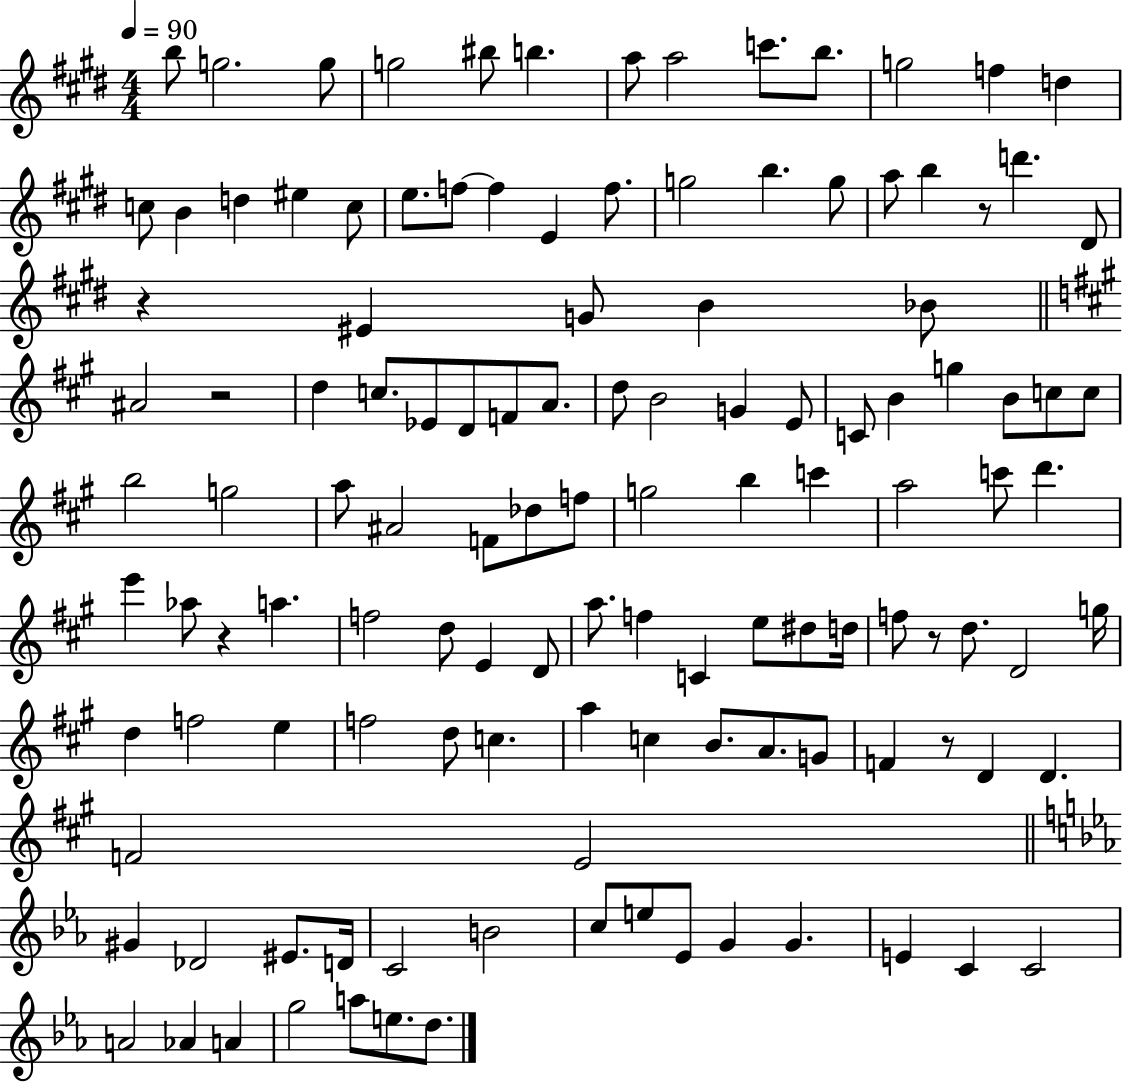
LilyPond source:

{
  \clef treble
  \numericTimeSignature
  \time 4/4
  \key e \major
  \tempo 4 = 90
  b''8 g''2. g''8 | g''2 bis''8 b''4. | a''8 a''2 c'''8. b''8. | g''2 f''4 d''4 | \break c''8 b'4 d''4 eis''4 c''8 | e''8. f''8~ f''4 e'4 f''8. | g''2 b''4. g''8 | a''8 b''4 r8 d'''4. dis'8 | \break r4 eis'4 g'8 b'4 bes'8 | \bar "||" \break \key a \major ais'2 r2 | d''4 c''8. ees'8 d'8 f'8 a'8. | d''8 b'2 g'4 e'8 | c'8 b'4 g''4 b'8 c''8 c''8 | \break b''2 g''2 | a''8 ais'2 f'8 des''8 f''8 | g''2 b''4 c'''4 | a''2 c'''8 d'''4. | \break e'''4 aes''8 r4 a''4. | f''2 d''8 e'4 d'8 | a''8. f''4 c'4 e''8 dis''8 d''16 | f''8 r8 d''8. d'2 g''16 | \break d''4 f''2 e''4 | f''2 d''8 c''4. | a''4 c''4 b'8. a'8. g'8 | f'4 r8 d'4 d'4. | \break f'2 e'2 | \bar "||" \break \key ees \major gis'4 des'2 eis'8. d'16 | c'2 b'2 | c''8 e''8 ees'8 g'4 g'4. | e'4 c'4 c'2 | \break a'2 aes'4 a'4 | g''2 a''8 e''8. d''8. | \bar "|."
}